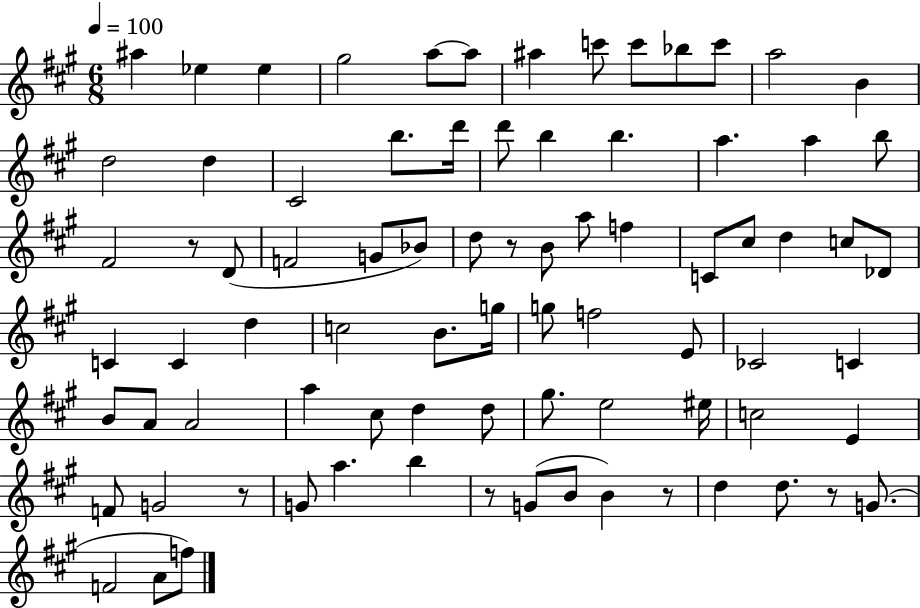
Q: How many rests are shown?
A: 6